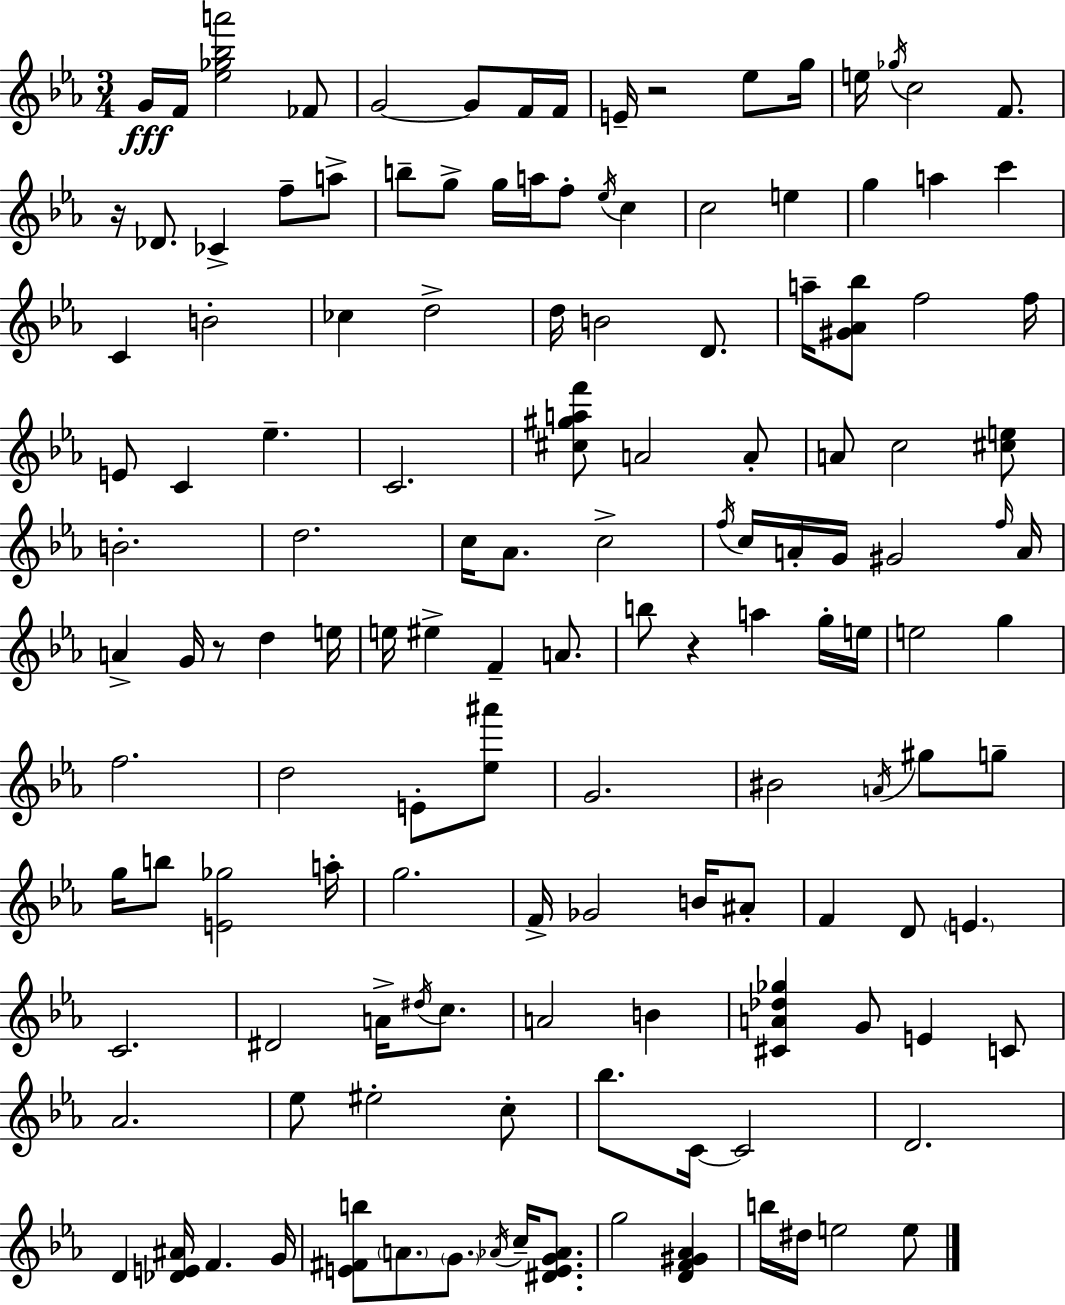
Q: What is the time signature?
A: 3/4